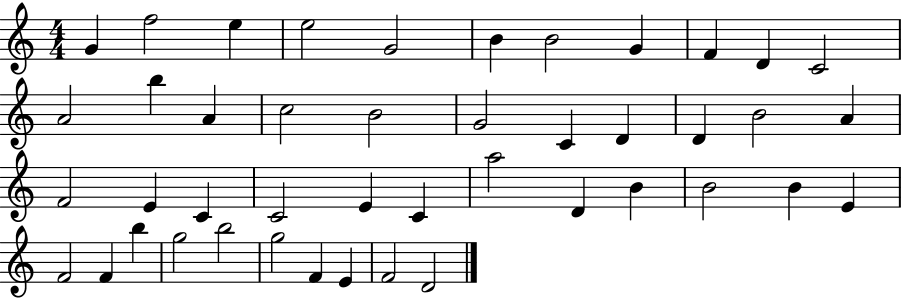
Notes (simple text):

G4/q F5/h E5/q E5/h G4/h B4/q B4/h G4/q F4/q D4/q C4/h A4/h B5/q A4/q C5/h B4/h G4/h C4/q D4/q D4/q B4/h A4/q F4/h E4/q C4/q C4/h E4/q C4/q A5/h D4/q B4/q B4/h B4/q E4/q F4/h F4/q B5/q G5/h B5/h G5/h F4/q E4/q F4/h D4/h